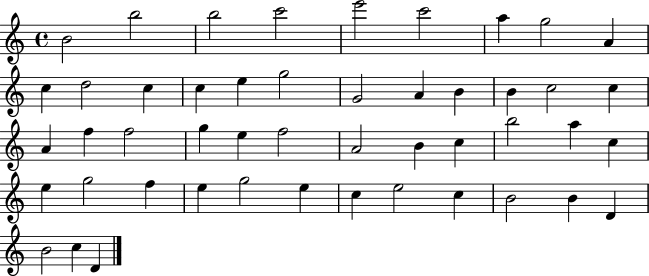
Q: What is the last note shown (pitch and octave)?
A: D4